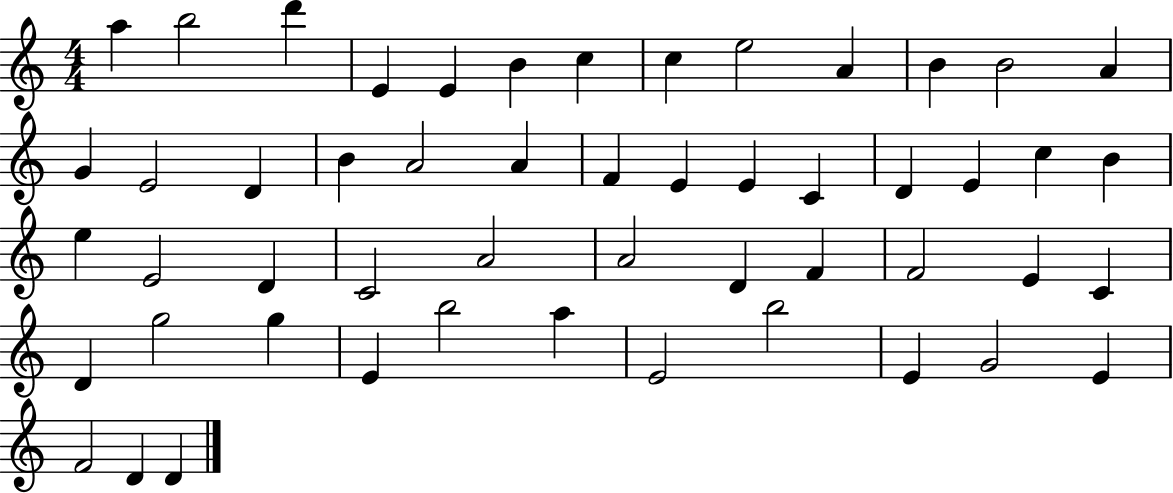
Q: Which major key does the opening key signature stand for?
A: C major